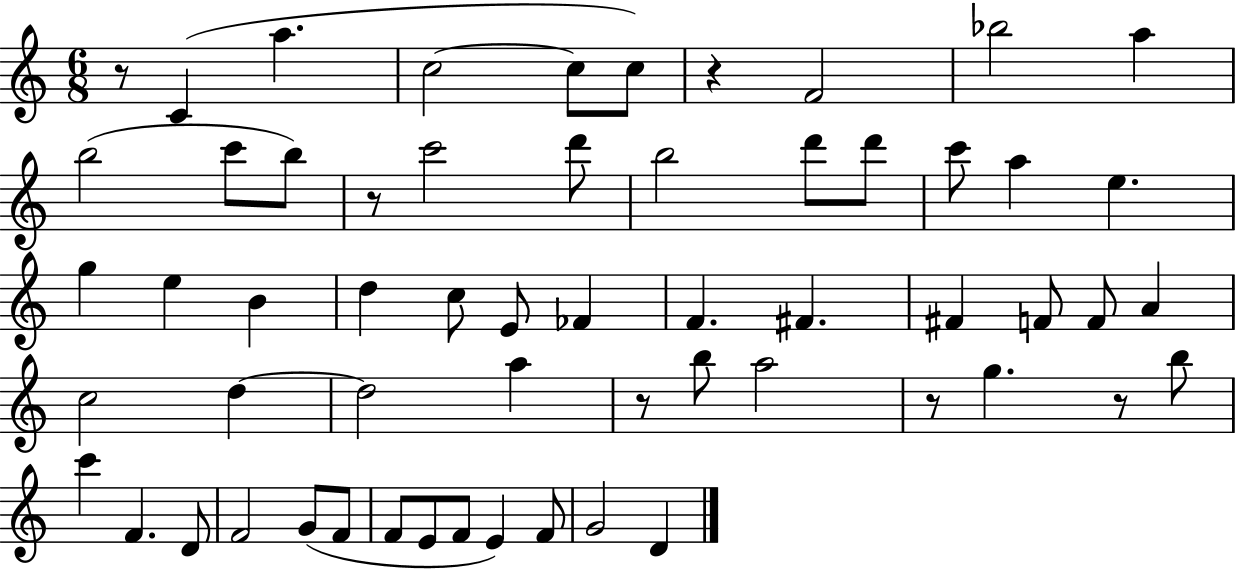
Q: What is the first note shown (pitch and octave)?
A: C4